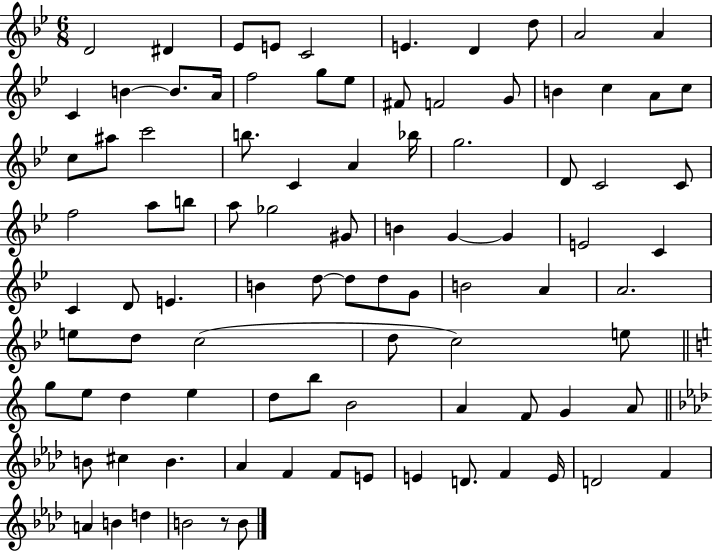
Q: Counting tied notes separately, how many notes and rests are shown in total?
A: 93